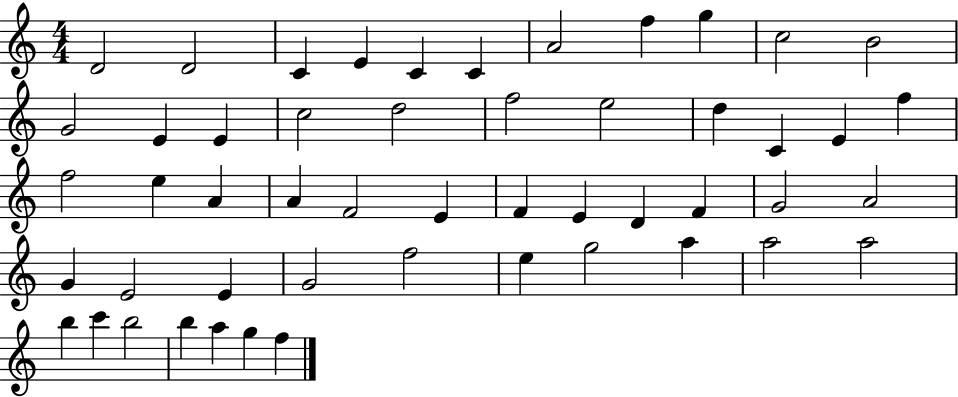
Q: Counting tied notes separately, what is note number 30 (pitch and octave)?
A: E4